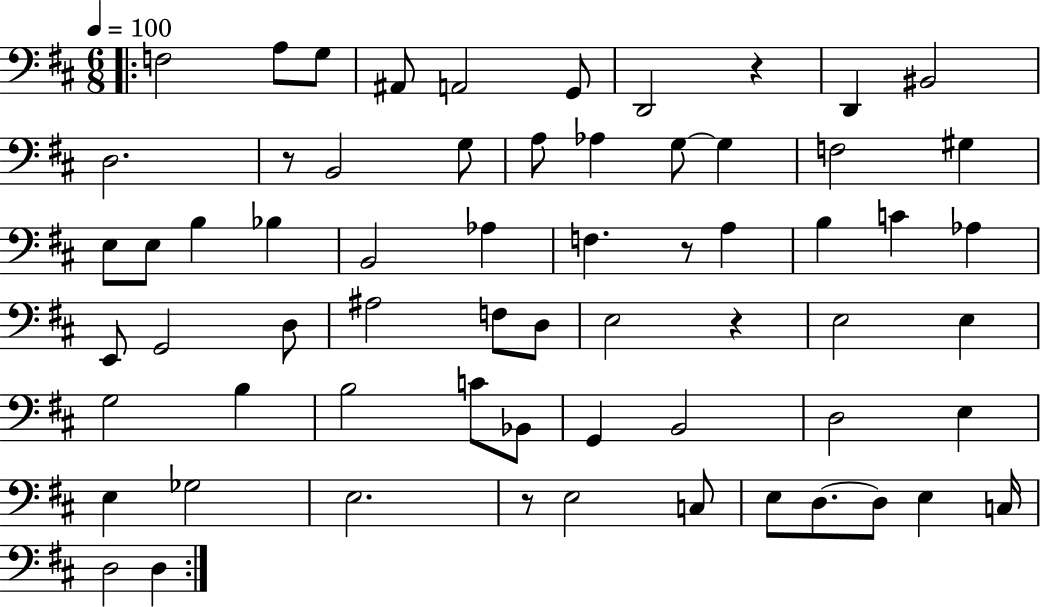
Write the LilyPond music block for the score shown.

{
  \clef bass
  \numericTimeSignature
  \time 6/8
  \key d \major
  \tempo 4 = 100
  \repeat volta 2 { \bar ".|:" f2 a8 g8 | ais,8 a,2 g,8 | d,2 r4 | d,4 bis,2 | \break d2. | r8 b,2 g8 | a8 aes4 g8~ g4 | f2 gis4 | \break e8 e8 b4 bes4 | b,2 aes4 | f4. r8 a4 | b4 c'4 aes4 | \break e,8 g,2 d8 | ais2 f8 d8 | e2 r4 | e2 e4 | \break g2 b4 | b2 c'8 bes,8 | g,4 b,2 | d2 e4 | \break e4 ges2 | e2. | r8 e2 c8 | e8 d8.~ d8 e4 c16 | \break d2 d4 | }
}